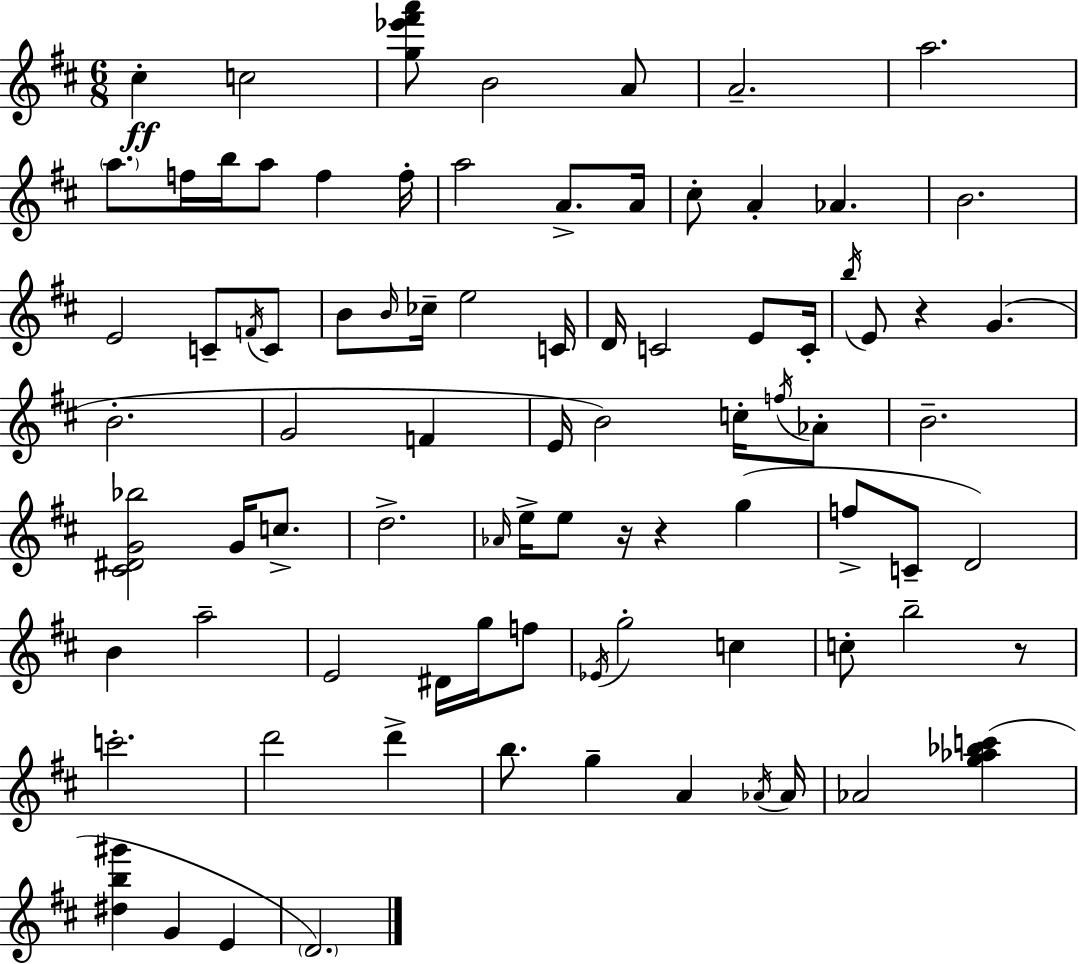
C#5/q C5/h [G5,Eb6,F#6,A6]/e B4/h A4/e A4/h. A5/h. A5/e. F5/s B5/s A5/e F5/q F5/s A5/h A4/e. A4/s C#5/e A4/q Ab4/q. B4/h. E4/h C4/e {F4/s} C4/e B4/e {B4/s} Cb5/s E5/h C4/s D4/s C4/h E4/e C4/s {B5/s} E4/e R/q G4/q. B4/h. G4/h F4/q E4/s B4/h C5/s {F5/s} Ab4/e B4/h. [C#4,D#4,G4,Bb5]/h G4/s C5/e. D5/h. {Ab4/s} E5/s E5/e R/s R/q G5/q F5/e C4/e D4/h B4/q A5/h E4/h D#4/s G5/s F5/e {Eb4/s} G5/h C5/q C5/e B5/h R/e C6/h. D6/h D6/q B5/e. G5/q A4/q {Ab4/s} Ab4/s Ab4/h [G5,Ab5,Bb5,C6]/q [D#5,B5,G#6]/q G4/q E4/q D4/h.